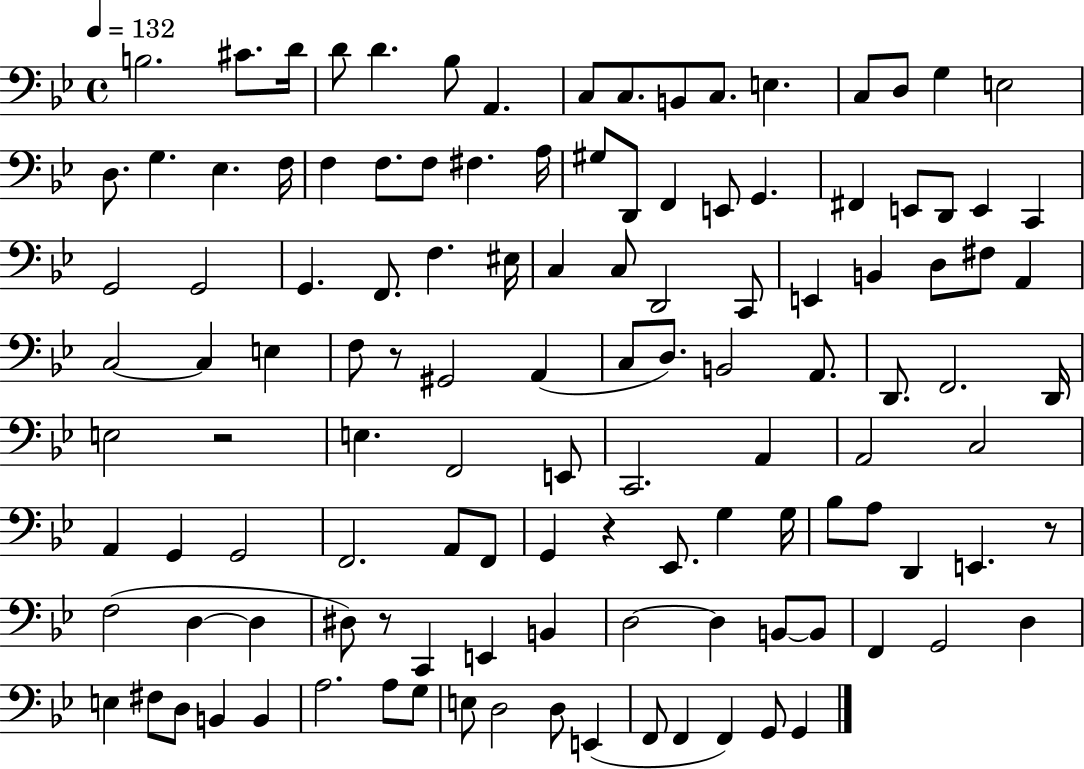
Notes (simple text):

B3/h. C#4/e. D4/s D4/e D4/q. Bb3/e A2/q. C3/e C3/e. B2/e C3/e. E3/q. C3/e D3/e G3/q E3/h D3/e. G3/q. Eb3/q. F3/s F3/q F3/e. F3/e F#3/q. A3/s G#3/e D2/e F2/q E2/e G2/q. F#2/q E2/e D2/e E2/q C2/q G2/h G2/h G2/q. F2/e. F3/q. E#3/s C3/q C3/e D2/h C2/e E2/q B2/q D3/e F#3/e A2/q C3/h C3/q E3/q F3/e R/e G#2/h A2/q C3/e D3/e. B2/h A2/e. D2/e. F2/h. D2/s E3/h R/h E3/q. F2/h E2/e C2/h. A2/q A2/h C3/h A2/q G2/q G2/h F2/h. A2/e F2/e G2/q R/q Eb2/e. G3/q G3/s Bb3/e A3/e D2/q E2/q. R/e F3/h D3/q D3/q D#3/e R/e C2/q E2/q B2/q D3/h D3/q B2/e B2/e F2/q G2/h D3/q E3/q F#3/e D3/e B2/q B2/q A3/h. A3/e G3/e E3/e D3/h D3/e E2/q F2/e F2/q F2/q G2/e G2/q